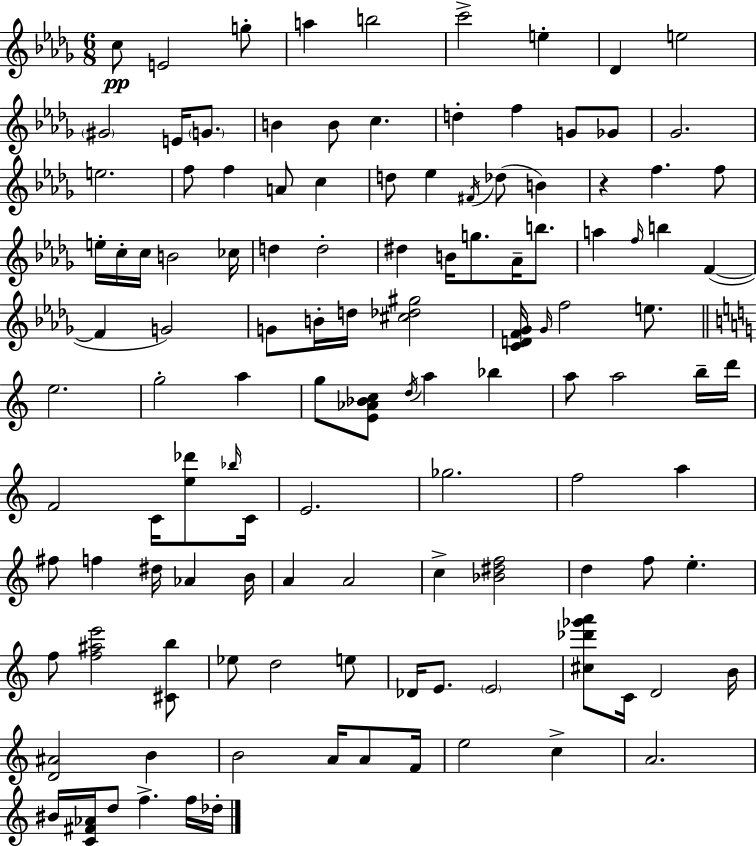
{
  \clef treble
  \numericTimeSignature
  \time 6/8
  \key bes \minor
  c''8\pp e'2 g''8-. | a''4 b''2 | c'''2-> e''4-. | des'4 e''2 | \break \parenthesize gis'2 e'16 \parenthesize g'8. | b'4 b'8 c''4. | d''4-. f''4 g'8 ges'8 | ges'2. | \break e''2. | f''8 f''4 a'8 c''4 | d''8 ees''4 \acciaccatura { fis'16 }( des''8 b'4) | r4 f''4. f''8 | \break e''16-. c''16-. c''16 b'2 ces''16 | d''4 d''2-. | dis''4 b'16 g''8. aes'16-- b''8. | a''4 \grace { f''16 } b''4 f'4~( | \break f'4 g'2) | g'8 b'16-. d''16 <cis'' des'' gis''>2 | <c' d' f' ges'>16 \grace { ges'16 } f''2 e''8. | \bar "||" \break \key a \minor e''2. | g''2-. a''4 | g''8 <e' aes' bes' c''>8 \acciaccatura { d''16 } a''4 bes''4 | a''8 a''2 b''16-- d'''16 | \break f'2 c'16 <e'' des'''>8 \grace { bes''16 } c'16 | e'2. | ges''2. | f''2 a''4 | \break fis''8 f''4 dis''16 aes'4 b'16 | a'4 a'2 | c''4-> <bes' dis'' f''>2 | d''4 f''8 e''4.-. | \break f''8 <f'' ais'' e'''>2 <cis' b''>8 | ees''8 d''2 e''8 | des'16 e'8. \parenthesize e'2 | <cis'' des''' ges''' a'''>8 c'16 d'2 b'16 | \break <d' ais'>2 b'4 | b'2 a'16 a'8 f'16 | e''2 c''4-> | a'2. | \break bis'16 <c' fis' aes'>16 d''8 f''4.-> f''16 des''16-. | \bar "|."
}